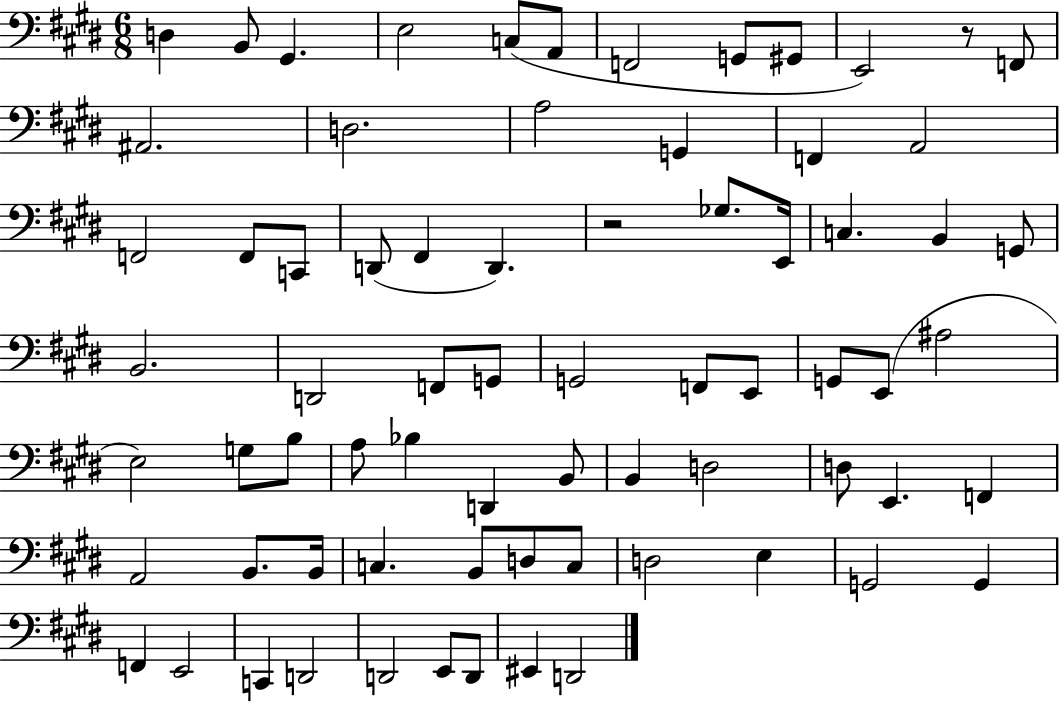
X:1
T:
M:6/8
L:1/8
K:E clef=bass
=D,2 B,, G,,3 | E,4 (=C, A,, | =F,,4 =G,, ^G,, | E,,4) z =F,, |
^A,,6 | =D,6 | A,4 =G,,2 | =F,,2 A,,4 |
=F,,4 =F,, =C,, | (=D,, F,,2 =D,,3) | z4 _G,3/2 E,,/2 | =C,3 B,,2 =G,, |
B,,6 | =D,,4 =F,, =G,, | =G,,4 =F,, E,, | =G,, (E,, ^A,4 |
E,4) =G, B, | A, _B,2 =D,,2 =B,, | B,,2 =D,4 | =D, E,,3 =F,,2 |
A,,4 B,,3/2 B,,/2 | =C,3 B,, =D, =C, | =D,4 E,2 | =G,,4 =G,,2 |
=F,,2 E,,4 | =C,,2 =D,,4 | =D,,4 E,, =D,, | ^E,,2 =D,,4 |]